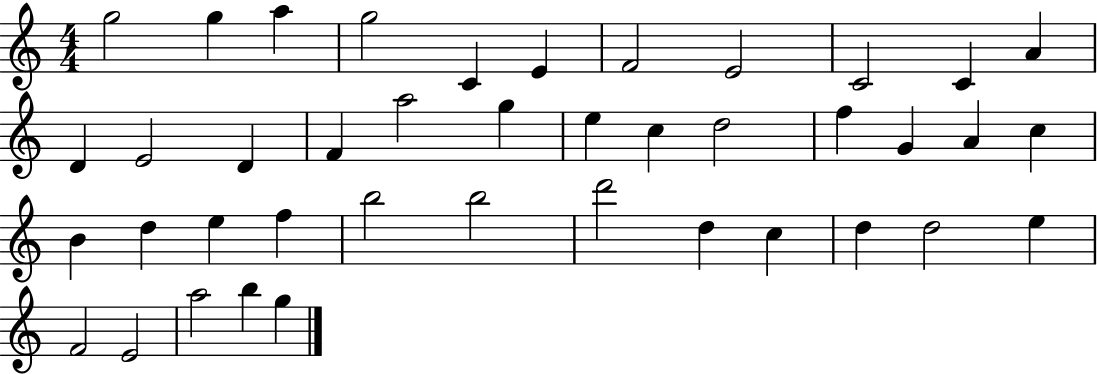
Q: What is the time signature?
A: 4/4